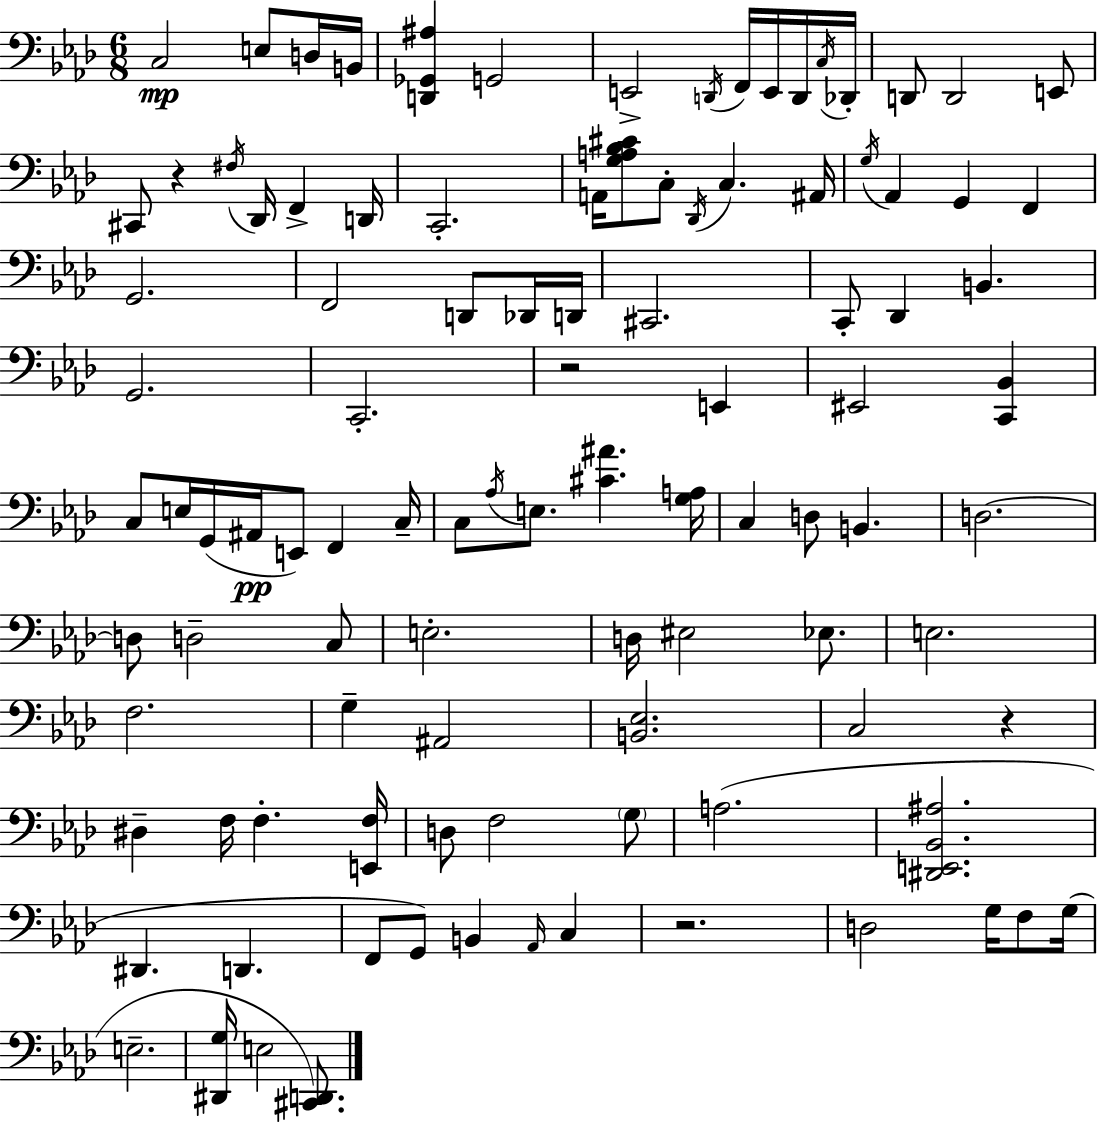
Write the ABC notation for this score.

X:1
T:
M:6/8
L:1/8
K:Ab clef=bass
!mp!C,4 =E, =D,/2 =B,,/2 | [=D,,_G,,^A,]2 =G,,4 | !accent!=E,,4 {/=D,,/2} F,,/2 =E,,/2 =D,,/2 {/C,/2} ._D,,/2 | =D,, =D,,4 =E,, |
^C,, z2 {/^F,/2} D,,/2 !accent!=F,,2 =D,,/2 | .C,,6 | =A,,/2 [G,=A,B,^C] .=C, {/D,,/2} =C,3 ^A,,/2 | {/G,/2} A,,2 G,,2 F,,2 |
G,,6 | F,,4 =D,, _D,,/2 =D,,/2 | ^C,,6 | .C,, D,,2 =B,,3 |
G,,6 | .C,,6 | z4 =E,,2 | ^E,,4 [C,,B,,]2 |
C, =E,/2 (G,,/2 !pp!^A,,/2 =E,,) F,,2 !tenuto!C,/2 | C, {/A,/2} =E,3/2 [^C^A]3 [G,=A,]/2 | C,2 =D, =B,,3 | =D,6- |
=D, !tenuto!=D,4 C, | .=E,6 | =D,/2 ^E,4 _E,3/2 | =E,6 |
F,6 | !tenuto!G,2 ^A,,4 | [=B,,E,]6 | C,4 z2 |
!tenuto!^D,2 F,/2 .F,3 [=E,,F,]/2 | =D, F,4 G, | (=A,6 | [^D,,=E,,B,,^A,]6 |
^D,,3 =D,,3 | F,, G,,) =B,,2 {A,,/2} C,2 | z6 | =D,4 G,/2 F, (G,/2 |
!tenuto!=E,6 | [^D,,G,]/2 =E,4 [^C,,=D,,]3/2) |]